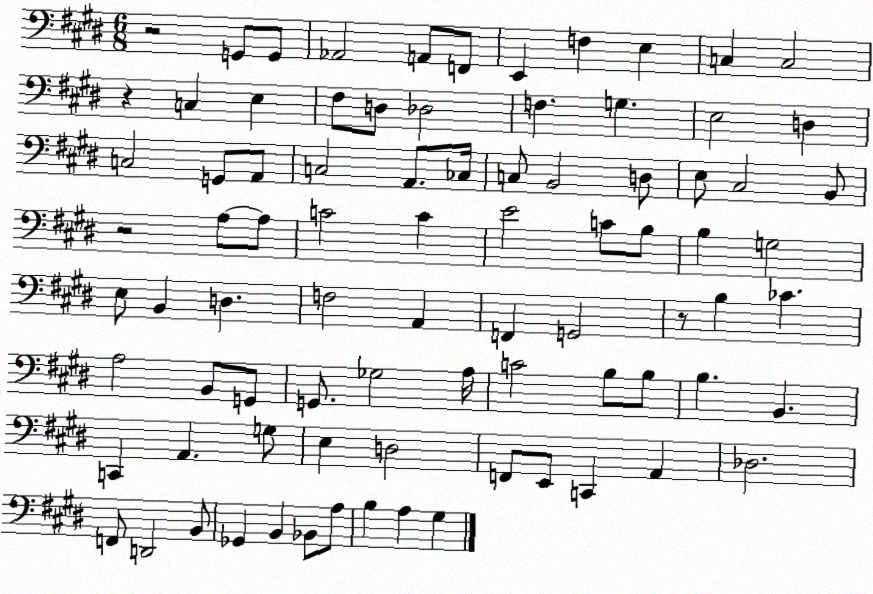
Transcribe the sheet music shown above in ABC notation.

X:1
T:
M:6/8
L:1/8
K:E clef=bass
z4 =G,, =G,, | _A,,4 =A,, =F,, | E,,2 =F,2 E,2 | =C,2 =C,4 |
z2 =C,2 E,2 | F, =D, _D,4 | =F,3 =G,3 | E,4 =D,2 |
=C,4 =G,, A,, | =C,4 A,,3/2 _C,/2 | =C, B,,4 =D, | E, C,4 B,, |
z4 A,- A, | =C4 =C2 | E4 =C B, | B,2 =G,4 |
E, B,,2 =D,3 | =F,4 A,,2 | =F,,2 =G,,4 | z B,2 _C3 |
A,4 B,, =G,, | =G,,3/2 _G,4 A,/2 | =C4 B, B, | B,3 B,,3 |
=C,,2 A,,3 =G, | E,2 =D,4 | =F,, E,, =C,,2 A,,2 | _D,6 |
=F,, =D,,4 B,, | _G,,2 B,,2 _B,, A, | B,2 A,2 G,2 |]